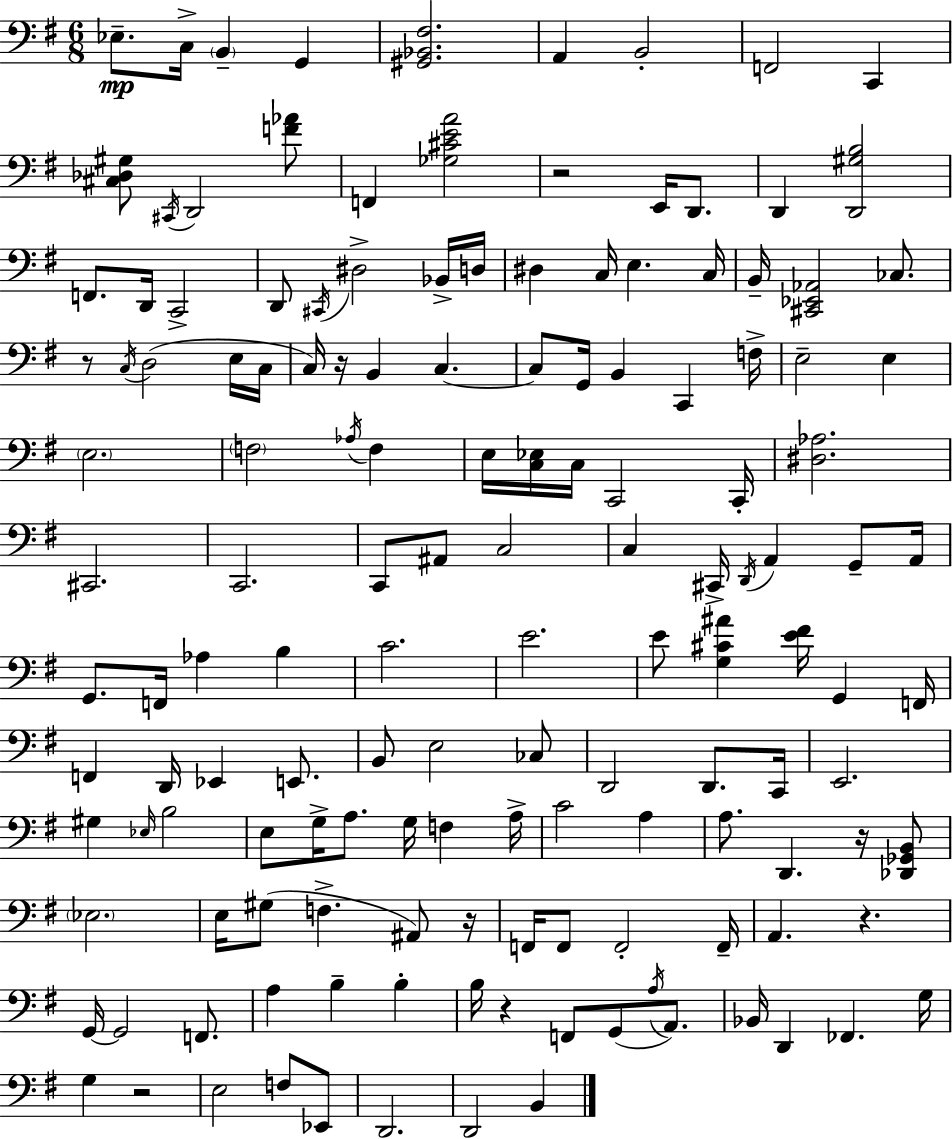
Eb3/e. C3/s B2/q G2/q [G#2,Bb2,F#3]/h. A2/q B2/h F2/h C2/q [C#3,Db3,G#3]/e {C#2/s} D2/h [F4,Ab4]/e F2/q [Gb3,C#4,E4,A4]/h R/h E2/s D2/e. D2/q [D2,G#3,B3]/h F2/e. D2/s C2/h D2/e {C#2/s} D#3/h Bb2/s D3/s D#3/q C3/s E3/q. C3/s B2/s [C#2,Eb2,Ab2]/h Cb3/e. R/e {C3/s} D3/h E3/s C3/s C3/s R/s B2/q C3/q. C3/e G2/s B2/q C2/q F3/s E3/h E3/q E3/h. F3/h {Ab3/s} F3/q E3/s [C3,Eb3]/s C3/s C2/h C2/s [D#3,Ab3]/h. C#2/h. C2/h. C2/e A#2/e C3/h C3/q C#2/s {D2/s} A2/q G2/e A2/s G2/e. F2/s Ab3/q B3/q C4/h. E4/h. E4/e [G3,C#4,A#4]/q [E4,F#4]/s G2/q F2/s F2/q D2/s Eb2/q E2/e. B2/e E3/h Cb3/e D2/h D2/e. C2/s E2/h. G#3/q {Eb3/s} B3/h E3/e G3/s A3/e. G3/s F3/q A3/s C4/h A3/q A3/e. D2/q. R/s [Db2,Gb2,B2]/e Eb3/h. E3/s G#3/e F3/q. A#2/e R/s F2/s F2/e F2/h F2/s A2/q. R/q. G2/s G2/h F2/e. A3/q B3/q B3/q B3/s R/q F2/e G2/e {A3/s} A2/e. Bb2/s D2/q Fb2/q. G3/s G3/q R/h E3/h F3/e Eb2/e D2/h. D2/h B2/q